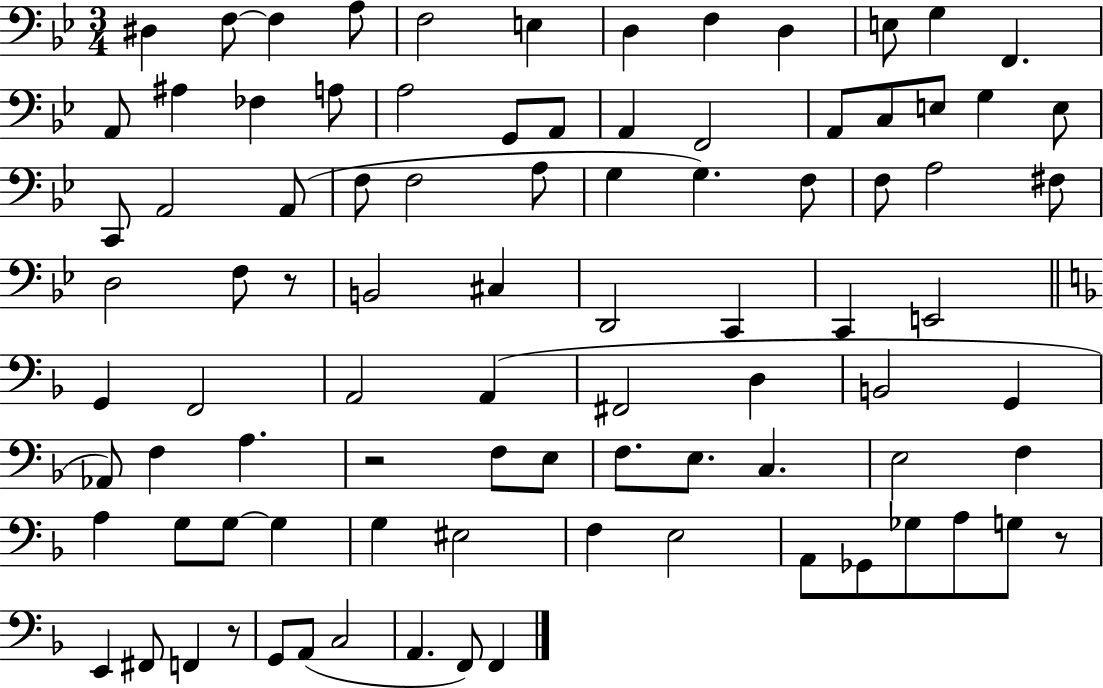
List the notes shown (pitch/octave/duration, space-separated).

D#3/q F3/e F3/q A3/e F3/h E3/q D3/q F3/q D3/q E3/e G3/q F2/q. A2/e A#3/q Fb3/q A3/e A3/h G2/e A2/e A2/q F2/h A2/e C3/e E3/e G3/q E3/e C2/e A2/h A2/e F3/e F3/h A3/e G3/q G3/q. F3/e F3/e A3/h F#3/e D3/h F3/e R/e B2/h C#3/q D2/h C2/q C2/q E2/h G2/q F2/h A2/h A2/q F#2/h D3/q B2/h G2/q Ab2/e F3/q A3/q. R/h F3/e E3/e F3/e. E3/e. C3/q. E3/h F3/q A3/q G3/e G3/e G3/q G3/q E#3/h F3/q E3/h A2/e Gb2/e Gb3/e A3/e G3/e R/e E2/q F#2/e F2/q R/e G2/e A2/e C3/h A2/q. F2/e F2/q